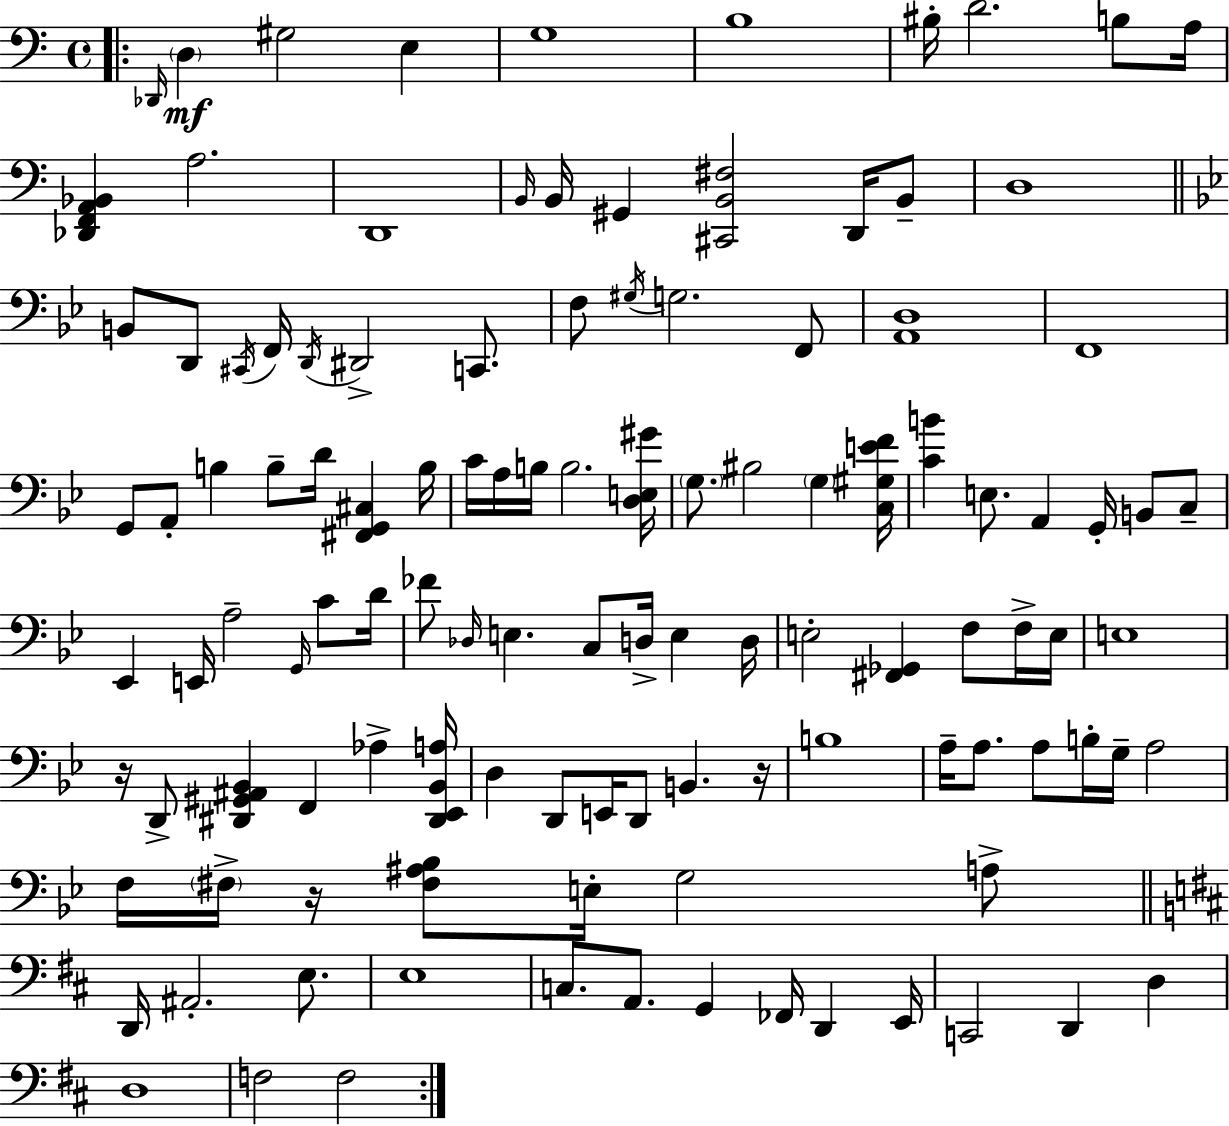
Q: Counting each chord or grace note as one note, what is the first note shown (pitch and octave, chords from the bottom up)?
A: Db2